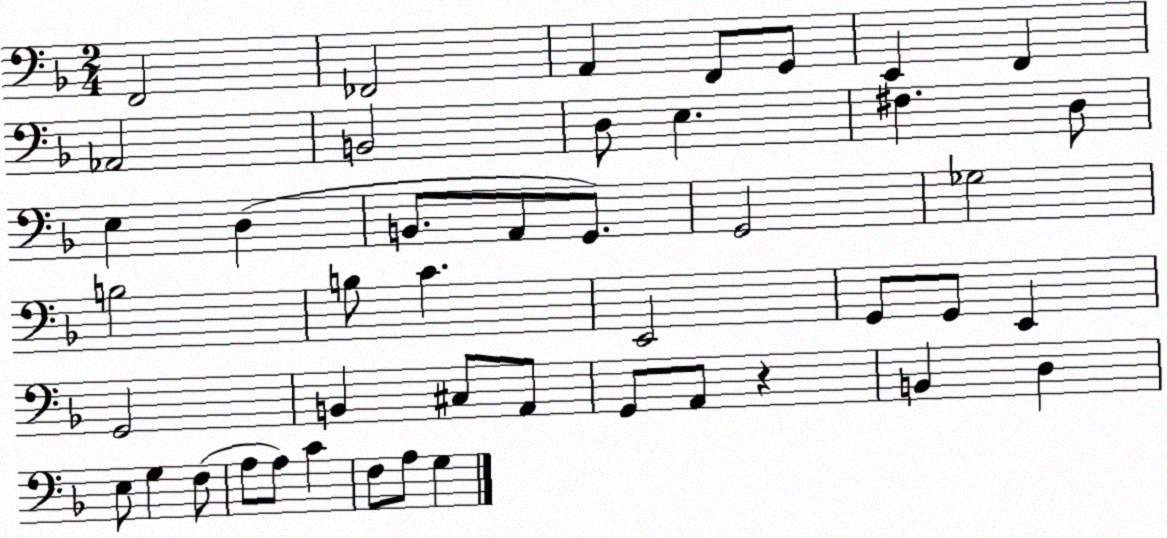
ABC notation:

X:1
T:
M:2/4
L:1/8
K:F clef=bass
F,,4 | _F,,4 | A,,2 F,, G,, | E,,2 F,,2 |
_A,,4 | =B,,4 | D, E,3 | ^F,3 D, |
E,2 (D,2 | =B,,3/2 A,, G,,3/2) | G,,4 | _G,4 |
=B,4 | =B, C3 | E,,4 | G,, G,, E,,2 |
G,,4 | =B,,2 ^C, A,, | G,, A,, z2 | =B,,2 D,2 |
E, G,2 (F, | A, A,) C2 | F, A, G,2 |]